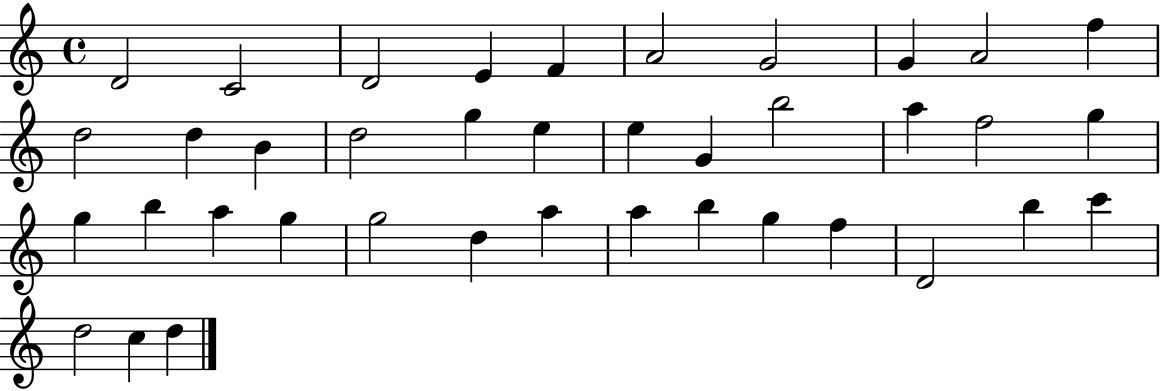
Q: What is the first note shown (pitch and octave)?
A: D4